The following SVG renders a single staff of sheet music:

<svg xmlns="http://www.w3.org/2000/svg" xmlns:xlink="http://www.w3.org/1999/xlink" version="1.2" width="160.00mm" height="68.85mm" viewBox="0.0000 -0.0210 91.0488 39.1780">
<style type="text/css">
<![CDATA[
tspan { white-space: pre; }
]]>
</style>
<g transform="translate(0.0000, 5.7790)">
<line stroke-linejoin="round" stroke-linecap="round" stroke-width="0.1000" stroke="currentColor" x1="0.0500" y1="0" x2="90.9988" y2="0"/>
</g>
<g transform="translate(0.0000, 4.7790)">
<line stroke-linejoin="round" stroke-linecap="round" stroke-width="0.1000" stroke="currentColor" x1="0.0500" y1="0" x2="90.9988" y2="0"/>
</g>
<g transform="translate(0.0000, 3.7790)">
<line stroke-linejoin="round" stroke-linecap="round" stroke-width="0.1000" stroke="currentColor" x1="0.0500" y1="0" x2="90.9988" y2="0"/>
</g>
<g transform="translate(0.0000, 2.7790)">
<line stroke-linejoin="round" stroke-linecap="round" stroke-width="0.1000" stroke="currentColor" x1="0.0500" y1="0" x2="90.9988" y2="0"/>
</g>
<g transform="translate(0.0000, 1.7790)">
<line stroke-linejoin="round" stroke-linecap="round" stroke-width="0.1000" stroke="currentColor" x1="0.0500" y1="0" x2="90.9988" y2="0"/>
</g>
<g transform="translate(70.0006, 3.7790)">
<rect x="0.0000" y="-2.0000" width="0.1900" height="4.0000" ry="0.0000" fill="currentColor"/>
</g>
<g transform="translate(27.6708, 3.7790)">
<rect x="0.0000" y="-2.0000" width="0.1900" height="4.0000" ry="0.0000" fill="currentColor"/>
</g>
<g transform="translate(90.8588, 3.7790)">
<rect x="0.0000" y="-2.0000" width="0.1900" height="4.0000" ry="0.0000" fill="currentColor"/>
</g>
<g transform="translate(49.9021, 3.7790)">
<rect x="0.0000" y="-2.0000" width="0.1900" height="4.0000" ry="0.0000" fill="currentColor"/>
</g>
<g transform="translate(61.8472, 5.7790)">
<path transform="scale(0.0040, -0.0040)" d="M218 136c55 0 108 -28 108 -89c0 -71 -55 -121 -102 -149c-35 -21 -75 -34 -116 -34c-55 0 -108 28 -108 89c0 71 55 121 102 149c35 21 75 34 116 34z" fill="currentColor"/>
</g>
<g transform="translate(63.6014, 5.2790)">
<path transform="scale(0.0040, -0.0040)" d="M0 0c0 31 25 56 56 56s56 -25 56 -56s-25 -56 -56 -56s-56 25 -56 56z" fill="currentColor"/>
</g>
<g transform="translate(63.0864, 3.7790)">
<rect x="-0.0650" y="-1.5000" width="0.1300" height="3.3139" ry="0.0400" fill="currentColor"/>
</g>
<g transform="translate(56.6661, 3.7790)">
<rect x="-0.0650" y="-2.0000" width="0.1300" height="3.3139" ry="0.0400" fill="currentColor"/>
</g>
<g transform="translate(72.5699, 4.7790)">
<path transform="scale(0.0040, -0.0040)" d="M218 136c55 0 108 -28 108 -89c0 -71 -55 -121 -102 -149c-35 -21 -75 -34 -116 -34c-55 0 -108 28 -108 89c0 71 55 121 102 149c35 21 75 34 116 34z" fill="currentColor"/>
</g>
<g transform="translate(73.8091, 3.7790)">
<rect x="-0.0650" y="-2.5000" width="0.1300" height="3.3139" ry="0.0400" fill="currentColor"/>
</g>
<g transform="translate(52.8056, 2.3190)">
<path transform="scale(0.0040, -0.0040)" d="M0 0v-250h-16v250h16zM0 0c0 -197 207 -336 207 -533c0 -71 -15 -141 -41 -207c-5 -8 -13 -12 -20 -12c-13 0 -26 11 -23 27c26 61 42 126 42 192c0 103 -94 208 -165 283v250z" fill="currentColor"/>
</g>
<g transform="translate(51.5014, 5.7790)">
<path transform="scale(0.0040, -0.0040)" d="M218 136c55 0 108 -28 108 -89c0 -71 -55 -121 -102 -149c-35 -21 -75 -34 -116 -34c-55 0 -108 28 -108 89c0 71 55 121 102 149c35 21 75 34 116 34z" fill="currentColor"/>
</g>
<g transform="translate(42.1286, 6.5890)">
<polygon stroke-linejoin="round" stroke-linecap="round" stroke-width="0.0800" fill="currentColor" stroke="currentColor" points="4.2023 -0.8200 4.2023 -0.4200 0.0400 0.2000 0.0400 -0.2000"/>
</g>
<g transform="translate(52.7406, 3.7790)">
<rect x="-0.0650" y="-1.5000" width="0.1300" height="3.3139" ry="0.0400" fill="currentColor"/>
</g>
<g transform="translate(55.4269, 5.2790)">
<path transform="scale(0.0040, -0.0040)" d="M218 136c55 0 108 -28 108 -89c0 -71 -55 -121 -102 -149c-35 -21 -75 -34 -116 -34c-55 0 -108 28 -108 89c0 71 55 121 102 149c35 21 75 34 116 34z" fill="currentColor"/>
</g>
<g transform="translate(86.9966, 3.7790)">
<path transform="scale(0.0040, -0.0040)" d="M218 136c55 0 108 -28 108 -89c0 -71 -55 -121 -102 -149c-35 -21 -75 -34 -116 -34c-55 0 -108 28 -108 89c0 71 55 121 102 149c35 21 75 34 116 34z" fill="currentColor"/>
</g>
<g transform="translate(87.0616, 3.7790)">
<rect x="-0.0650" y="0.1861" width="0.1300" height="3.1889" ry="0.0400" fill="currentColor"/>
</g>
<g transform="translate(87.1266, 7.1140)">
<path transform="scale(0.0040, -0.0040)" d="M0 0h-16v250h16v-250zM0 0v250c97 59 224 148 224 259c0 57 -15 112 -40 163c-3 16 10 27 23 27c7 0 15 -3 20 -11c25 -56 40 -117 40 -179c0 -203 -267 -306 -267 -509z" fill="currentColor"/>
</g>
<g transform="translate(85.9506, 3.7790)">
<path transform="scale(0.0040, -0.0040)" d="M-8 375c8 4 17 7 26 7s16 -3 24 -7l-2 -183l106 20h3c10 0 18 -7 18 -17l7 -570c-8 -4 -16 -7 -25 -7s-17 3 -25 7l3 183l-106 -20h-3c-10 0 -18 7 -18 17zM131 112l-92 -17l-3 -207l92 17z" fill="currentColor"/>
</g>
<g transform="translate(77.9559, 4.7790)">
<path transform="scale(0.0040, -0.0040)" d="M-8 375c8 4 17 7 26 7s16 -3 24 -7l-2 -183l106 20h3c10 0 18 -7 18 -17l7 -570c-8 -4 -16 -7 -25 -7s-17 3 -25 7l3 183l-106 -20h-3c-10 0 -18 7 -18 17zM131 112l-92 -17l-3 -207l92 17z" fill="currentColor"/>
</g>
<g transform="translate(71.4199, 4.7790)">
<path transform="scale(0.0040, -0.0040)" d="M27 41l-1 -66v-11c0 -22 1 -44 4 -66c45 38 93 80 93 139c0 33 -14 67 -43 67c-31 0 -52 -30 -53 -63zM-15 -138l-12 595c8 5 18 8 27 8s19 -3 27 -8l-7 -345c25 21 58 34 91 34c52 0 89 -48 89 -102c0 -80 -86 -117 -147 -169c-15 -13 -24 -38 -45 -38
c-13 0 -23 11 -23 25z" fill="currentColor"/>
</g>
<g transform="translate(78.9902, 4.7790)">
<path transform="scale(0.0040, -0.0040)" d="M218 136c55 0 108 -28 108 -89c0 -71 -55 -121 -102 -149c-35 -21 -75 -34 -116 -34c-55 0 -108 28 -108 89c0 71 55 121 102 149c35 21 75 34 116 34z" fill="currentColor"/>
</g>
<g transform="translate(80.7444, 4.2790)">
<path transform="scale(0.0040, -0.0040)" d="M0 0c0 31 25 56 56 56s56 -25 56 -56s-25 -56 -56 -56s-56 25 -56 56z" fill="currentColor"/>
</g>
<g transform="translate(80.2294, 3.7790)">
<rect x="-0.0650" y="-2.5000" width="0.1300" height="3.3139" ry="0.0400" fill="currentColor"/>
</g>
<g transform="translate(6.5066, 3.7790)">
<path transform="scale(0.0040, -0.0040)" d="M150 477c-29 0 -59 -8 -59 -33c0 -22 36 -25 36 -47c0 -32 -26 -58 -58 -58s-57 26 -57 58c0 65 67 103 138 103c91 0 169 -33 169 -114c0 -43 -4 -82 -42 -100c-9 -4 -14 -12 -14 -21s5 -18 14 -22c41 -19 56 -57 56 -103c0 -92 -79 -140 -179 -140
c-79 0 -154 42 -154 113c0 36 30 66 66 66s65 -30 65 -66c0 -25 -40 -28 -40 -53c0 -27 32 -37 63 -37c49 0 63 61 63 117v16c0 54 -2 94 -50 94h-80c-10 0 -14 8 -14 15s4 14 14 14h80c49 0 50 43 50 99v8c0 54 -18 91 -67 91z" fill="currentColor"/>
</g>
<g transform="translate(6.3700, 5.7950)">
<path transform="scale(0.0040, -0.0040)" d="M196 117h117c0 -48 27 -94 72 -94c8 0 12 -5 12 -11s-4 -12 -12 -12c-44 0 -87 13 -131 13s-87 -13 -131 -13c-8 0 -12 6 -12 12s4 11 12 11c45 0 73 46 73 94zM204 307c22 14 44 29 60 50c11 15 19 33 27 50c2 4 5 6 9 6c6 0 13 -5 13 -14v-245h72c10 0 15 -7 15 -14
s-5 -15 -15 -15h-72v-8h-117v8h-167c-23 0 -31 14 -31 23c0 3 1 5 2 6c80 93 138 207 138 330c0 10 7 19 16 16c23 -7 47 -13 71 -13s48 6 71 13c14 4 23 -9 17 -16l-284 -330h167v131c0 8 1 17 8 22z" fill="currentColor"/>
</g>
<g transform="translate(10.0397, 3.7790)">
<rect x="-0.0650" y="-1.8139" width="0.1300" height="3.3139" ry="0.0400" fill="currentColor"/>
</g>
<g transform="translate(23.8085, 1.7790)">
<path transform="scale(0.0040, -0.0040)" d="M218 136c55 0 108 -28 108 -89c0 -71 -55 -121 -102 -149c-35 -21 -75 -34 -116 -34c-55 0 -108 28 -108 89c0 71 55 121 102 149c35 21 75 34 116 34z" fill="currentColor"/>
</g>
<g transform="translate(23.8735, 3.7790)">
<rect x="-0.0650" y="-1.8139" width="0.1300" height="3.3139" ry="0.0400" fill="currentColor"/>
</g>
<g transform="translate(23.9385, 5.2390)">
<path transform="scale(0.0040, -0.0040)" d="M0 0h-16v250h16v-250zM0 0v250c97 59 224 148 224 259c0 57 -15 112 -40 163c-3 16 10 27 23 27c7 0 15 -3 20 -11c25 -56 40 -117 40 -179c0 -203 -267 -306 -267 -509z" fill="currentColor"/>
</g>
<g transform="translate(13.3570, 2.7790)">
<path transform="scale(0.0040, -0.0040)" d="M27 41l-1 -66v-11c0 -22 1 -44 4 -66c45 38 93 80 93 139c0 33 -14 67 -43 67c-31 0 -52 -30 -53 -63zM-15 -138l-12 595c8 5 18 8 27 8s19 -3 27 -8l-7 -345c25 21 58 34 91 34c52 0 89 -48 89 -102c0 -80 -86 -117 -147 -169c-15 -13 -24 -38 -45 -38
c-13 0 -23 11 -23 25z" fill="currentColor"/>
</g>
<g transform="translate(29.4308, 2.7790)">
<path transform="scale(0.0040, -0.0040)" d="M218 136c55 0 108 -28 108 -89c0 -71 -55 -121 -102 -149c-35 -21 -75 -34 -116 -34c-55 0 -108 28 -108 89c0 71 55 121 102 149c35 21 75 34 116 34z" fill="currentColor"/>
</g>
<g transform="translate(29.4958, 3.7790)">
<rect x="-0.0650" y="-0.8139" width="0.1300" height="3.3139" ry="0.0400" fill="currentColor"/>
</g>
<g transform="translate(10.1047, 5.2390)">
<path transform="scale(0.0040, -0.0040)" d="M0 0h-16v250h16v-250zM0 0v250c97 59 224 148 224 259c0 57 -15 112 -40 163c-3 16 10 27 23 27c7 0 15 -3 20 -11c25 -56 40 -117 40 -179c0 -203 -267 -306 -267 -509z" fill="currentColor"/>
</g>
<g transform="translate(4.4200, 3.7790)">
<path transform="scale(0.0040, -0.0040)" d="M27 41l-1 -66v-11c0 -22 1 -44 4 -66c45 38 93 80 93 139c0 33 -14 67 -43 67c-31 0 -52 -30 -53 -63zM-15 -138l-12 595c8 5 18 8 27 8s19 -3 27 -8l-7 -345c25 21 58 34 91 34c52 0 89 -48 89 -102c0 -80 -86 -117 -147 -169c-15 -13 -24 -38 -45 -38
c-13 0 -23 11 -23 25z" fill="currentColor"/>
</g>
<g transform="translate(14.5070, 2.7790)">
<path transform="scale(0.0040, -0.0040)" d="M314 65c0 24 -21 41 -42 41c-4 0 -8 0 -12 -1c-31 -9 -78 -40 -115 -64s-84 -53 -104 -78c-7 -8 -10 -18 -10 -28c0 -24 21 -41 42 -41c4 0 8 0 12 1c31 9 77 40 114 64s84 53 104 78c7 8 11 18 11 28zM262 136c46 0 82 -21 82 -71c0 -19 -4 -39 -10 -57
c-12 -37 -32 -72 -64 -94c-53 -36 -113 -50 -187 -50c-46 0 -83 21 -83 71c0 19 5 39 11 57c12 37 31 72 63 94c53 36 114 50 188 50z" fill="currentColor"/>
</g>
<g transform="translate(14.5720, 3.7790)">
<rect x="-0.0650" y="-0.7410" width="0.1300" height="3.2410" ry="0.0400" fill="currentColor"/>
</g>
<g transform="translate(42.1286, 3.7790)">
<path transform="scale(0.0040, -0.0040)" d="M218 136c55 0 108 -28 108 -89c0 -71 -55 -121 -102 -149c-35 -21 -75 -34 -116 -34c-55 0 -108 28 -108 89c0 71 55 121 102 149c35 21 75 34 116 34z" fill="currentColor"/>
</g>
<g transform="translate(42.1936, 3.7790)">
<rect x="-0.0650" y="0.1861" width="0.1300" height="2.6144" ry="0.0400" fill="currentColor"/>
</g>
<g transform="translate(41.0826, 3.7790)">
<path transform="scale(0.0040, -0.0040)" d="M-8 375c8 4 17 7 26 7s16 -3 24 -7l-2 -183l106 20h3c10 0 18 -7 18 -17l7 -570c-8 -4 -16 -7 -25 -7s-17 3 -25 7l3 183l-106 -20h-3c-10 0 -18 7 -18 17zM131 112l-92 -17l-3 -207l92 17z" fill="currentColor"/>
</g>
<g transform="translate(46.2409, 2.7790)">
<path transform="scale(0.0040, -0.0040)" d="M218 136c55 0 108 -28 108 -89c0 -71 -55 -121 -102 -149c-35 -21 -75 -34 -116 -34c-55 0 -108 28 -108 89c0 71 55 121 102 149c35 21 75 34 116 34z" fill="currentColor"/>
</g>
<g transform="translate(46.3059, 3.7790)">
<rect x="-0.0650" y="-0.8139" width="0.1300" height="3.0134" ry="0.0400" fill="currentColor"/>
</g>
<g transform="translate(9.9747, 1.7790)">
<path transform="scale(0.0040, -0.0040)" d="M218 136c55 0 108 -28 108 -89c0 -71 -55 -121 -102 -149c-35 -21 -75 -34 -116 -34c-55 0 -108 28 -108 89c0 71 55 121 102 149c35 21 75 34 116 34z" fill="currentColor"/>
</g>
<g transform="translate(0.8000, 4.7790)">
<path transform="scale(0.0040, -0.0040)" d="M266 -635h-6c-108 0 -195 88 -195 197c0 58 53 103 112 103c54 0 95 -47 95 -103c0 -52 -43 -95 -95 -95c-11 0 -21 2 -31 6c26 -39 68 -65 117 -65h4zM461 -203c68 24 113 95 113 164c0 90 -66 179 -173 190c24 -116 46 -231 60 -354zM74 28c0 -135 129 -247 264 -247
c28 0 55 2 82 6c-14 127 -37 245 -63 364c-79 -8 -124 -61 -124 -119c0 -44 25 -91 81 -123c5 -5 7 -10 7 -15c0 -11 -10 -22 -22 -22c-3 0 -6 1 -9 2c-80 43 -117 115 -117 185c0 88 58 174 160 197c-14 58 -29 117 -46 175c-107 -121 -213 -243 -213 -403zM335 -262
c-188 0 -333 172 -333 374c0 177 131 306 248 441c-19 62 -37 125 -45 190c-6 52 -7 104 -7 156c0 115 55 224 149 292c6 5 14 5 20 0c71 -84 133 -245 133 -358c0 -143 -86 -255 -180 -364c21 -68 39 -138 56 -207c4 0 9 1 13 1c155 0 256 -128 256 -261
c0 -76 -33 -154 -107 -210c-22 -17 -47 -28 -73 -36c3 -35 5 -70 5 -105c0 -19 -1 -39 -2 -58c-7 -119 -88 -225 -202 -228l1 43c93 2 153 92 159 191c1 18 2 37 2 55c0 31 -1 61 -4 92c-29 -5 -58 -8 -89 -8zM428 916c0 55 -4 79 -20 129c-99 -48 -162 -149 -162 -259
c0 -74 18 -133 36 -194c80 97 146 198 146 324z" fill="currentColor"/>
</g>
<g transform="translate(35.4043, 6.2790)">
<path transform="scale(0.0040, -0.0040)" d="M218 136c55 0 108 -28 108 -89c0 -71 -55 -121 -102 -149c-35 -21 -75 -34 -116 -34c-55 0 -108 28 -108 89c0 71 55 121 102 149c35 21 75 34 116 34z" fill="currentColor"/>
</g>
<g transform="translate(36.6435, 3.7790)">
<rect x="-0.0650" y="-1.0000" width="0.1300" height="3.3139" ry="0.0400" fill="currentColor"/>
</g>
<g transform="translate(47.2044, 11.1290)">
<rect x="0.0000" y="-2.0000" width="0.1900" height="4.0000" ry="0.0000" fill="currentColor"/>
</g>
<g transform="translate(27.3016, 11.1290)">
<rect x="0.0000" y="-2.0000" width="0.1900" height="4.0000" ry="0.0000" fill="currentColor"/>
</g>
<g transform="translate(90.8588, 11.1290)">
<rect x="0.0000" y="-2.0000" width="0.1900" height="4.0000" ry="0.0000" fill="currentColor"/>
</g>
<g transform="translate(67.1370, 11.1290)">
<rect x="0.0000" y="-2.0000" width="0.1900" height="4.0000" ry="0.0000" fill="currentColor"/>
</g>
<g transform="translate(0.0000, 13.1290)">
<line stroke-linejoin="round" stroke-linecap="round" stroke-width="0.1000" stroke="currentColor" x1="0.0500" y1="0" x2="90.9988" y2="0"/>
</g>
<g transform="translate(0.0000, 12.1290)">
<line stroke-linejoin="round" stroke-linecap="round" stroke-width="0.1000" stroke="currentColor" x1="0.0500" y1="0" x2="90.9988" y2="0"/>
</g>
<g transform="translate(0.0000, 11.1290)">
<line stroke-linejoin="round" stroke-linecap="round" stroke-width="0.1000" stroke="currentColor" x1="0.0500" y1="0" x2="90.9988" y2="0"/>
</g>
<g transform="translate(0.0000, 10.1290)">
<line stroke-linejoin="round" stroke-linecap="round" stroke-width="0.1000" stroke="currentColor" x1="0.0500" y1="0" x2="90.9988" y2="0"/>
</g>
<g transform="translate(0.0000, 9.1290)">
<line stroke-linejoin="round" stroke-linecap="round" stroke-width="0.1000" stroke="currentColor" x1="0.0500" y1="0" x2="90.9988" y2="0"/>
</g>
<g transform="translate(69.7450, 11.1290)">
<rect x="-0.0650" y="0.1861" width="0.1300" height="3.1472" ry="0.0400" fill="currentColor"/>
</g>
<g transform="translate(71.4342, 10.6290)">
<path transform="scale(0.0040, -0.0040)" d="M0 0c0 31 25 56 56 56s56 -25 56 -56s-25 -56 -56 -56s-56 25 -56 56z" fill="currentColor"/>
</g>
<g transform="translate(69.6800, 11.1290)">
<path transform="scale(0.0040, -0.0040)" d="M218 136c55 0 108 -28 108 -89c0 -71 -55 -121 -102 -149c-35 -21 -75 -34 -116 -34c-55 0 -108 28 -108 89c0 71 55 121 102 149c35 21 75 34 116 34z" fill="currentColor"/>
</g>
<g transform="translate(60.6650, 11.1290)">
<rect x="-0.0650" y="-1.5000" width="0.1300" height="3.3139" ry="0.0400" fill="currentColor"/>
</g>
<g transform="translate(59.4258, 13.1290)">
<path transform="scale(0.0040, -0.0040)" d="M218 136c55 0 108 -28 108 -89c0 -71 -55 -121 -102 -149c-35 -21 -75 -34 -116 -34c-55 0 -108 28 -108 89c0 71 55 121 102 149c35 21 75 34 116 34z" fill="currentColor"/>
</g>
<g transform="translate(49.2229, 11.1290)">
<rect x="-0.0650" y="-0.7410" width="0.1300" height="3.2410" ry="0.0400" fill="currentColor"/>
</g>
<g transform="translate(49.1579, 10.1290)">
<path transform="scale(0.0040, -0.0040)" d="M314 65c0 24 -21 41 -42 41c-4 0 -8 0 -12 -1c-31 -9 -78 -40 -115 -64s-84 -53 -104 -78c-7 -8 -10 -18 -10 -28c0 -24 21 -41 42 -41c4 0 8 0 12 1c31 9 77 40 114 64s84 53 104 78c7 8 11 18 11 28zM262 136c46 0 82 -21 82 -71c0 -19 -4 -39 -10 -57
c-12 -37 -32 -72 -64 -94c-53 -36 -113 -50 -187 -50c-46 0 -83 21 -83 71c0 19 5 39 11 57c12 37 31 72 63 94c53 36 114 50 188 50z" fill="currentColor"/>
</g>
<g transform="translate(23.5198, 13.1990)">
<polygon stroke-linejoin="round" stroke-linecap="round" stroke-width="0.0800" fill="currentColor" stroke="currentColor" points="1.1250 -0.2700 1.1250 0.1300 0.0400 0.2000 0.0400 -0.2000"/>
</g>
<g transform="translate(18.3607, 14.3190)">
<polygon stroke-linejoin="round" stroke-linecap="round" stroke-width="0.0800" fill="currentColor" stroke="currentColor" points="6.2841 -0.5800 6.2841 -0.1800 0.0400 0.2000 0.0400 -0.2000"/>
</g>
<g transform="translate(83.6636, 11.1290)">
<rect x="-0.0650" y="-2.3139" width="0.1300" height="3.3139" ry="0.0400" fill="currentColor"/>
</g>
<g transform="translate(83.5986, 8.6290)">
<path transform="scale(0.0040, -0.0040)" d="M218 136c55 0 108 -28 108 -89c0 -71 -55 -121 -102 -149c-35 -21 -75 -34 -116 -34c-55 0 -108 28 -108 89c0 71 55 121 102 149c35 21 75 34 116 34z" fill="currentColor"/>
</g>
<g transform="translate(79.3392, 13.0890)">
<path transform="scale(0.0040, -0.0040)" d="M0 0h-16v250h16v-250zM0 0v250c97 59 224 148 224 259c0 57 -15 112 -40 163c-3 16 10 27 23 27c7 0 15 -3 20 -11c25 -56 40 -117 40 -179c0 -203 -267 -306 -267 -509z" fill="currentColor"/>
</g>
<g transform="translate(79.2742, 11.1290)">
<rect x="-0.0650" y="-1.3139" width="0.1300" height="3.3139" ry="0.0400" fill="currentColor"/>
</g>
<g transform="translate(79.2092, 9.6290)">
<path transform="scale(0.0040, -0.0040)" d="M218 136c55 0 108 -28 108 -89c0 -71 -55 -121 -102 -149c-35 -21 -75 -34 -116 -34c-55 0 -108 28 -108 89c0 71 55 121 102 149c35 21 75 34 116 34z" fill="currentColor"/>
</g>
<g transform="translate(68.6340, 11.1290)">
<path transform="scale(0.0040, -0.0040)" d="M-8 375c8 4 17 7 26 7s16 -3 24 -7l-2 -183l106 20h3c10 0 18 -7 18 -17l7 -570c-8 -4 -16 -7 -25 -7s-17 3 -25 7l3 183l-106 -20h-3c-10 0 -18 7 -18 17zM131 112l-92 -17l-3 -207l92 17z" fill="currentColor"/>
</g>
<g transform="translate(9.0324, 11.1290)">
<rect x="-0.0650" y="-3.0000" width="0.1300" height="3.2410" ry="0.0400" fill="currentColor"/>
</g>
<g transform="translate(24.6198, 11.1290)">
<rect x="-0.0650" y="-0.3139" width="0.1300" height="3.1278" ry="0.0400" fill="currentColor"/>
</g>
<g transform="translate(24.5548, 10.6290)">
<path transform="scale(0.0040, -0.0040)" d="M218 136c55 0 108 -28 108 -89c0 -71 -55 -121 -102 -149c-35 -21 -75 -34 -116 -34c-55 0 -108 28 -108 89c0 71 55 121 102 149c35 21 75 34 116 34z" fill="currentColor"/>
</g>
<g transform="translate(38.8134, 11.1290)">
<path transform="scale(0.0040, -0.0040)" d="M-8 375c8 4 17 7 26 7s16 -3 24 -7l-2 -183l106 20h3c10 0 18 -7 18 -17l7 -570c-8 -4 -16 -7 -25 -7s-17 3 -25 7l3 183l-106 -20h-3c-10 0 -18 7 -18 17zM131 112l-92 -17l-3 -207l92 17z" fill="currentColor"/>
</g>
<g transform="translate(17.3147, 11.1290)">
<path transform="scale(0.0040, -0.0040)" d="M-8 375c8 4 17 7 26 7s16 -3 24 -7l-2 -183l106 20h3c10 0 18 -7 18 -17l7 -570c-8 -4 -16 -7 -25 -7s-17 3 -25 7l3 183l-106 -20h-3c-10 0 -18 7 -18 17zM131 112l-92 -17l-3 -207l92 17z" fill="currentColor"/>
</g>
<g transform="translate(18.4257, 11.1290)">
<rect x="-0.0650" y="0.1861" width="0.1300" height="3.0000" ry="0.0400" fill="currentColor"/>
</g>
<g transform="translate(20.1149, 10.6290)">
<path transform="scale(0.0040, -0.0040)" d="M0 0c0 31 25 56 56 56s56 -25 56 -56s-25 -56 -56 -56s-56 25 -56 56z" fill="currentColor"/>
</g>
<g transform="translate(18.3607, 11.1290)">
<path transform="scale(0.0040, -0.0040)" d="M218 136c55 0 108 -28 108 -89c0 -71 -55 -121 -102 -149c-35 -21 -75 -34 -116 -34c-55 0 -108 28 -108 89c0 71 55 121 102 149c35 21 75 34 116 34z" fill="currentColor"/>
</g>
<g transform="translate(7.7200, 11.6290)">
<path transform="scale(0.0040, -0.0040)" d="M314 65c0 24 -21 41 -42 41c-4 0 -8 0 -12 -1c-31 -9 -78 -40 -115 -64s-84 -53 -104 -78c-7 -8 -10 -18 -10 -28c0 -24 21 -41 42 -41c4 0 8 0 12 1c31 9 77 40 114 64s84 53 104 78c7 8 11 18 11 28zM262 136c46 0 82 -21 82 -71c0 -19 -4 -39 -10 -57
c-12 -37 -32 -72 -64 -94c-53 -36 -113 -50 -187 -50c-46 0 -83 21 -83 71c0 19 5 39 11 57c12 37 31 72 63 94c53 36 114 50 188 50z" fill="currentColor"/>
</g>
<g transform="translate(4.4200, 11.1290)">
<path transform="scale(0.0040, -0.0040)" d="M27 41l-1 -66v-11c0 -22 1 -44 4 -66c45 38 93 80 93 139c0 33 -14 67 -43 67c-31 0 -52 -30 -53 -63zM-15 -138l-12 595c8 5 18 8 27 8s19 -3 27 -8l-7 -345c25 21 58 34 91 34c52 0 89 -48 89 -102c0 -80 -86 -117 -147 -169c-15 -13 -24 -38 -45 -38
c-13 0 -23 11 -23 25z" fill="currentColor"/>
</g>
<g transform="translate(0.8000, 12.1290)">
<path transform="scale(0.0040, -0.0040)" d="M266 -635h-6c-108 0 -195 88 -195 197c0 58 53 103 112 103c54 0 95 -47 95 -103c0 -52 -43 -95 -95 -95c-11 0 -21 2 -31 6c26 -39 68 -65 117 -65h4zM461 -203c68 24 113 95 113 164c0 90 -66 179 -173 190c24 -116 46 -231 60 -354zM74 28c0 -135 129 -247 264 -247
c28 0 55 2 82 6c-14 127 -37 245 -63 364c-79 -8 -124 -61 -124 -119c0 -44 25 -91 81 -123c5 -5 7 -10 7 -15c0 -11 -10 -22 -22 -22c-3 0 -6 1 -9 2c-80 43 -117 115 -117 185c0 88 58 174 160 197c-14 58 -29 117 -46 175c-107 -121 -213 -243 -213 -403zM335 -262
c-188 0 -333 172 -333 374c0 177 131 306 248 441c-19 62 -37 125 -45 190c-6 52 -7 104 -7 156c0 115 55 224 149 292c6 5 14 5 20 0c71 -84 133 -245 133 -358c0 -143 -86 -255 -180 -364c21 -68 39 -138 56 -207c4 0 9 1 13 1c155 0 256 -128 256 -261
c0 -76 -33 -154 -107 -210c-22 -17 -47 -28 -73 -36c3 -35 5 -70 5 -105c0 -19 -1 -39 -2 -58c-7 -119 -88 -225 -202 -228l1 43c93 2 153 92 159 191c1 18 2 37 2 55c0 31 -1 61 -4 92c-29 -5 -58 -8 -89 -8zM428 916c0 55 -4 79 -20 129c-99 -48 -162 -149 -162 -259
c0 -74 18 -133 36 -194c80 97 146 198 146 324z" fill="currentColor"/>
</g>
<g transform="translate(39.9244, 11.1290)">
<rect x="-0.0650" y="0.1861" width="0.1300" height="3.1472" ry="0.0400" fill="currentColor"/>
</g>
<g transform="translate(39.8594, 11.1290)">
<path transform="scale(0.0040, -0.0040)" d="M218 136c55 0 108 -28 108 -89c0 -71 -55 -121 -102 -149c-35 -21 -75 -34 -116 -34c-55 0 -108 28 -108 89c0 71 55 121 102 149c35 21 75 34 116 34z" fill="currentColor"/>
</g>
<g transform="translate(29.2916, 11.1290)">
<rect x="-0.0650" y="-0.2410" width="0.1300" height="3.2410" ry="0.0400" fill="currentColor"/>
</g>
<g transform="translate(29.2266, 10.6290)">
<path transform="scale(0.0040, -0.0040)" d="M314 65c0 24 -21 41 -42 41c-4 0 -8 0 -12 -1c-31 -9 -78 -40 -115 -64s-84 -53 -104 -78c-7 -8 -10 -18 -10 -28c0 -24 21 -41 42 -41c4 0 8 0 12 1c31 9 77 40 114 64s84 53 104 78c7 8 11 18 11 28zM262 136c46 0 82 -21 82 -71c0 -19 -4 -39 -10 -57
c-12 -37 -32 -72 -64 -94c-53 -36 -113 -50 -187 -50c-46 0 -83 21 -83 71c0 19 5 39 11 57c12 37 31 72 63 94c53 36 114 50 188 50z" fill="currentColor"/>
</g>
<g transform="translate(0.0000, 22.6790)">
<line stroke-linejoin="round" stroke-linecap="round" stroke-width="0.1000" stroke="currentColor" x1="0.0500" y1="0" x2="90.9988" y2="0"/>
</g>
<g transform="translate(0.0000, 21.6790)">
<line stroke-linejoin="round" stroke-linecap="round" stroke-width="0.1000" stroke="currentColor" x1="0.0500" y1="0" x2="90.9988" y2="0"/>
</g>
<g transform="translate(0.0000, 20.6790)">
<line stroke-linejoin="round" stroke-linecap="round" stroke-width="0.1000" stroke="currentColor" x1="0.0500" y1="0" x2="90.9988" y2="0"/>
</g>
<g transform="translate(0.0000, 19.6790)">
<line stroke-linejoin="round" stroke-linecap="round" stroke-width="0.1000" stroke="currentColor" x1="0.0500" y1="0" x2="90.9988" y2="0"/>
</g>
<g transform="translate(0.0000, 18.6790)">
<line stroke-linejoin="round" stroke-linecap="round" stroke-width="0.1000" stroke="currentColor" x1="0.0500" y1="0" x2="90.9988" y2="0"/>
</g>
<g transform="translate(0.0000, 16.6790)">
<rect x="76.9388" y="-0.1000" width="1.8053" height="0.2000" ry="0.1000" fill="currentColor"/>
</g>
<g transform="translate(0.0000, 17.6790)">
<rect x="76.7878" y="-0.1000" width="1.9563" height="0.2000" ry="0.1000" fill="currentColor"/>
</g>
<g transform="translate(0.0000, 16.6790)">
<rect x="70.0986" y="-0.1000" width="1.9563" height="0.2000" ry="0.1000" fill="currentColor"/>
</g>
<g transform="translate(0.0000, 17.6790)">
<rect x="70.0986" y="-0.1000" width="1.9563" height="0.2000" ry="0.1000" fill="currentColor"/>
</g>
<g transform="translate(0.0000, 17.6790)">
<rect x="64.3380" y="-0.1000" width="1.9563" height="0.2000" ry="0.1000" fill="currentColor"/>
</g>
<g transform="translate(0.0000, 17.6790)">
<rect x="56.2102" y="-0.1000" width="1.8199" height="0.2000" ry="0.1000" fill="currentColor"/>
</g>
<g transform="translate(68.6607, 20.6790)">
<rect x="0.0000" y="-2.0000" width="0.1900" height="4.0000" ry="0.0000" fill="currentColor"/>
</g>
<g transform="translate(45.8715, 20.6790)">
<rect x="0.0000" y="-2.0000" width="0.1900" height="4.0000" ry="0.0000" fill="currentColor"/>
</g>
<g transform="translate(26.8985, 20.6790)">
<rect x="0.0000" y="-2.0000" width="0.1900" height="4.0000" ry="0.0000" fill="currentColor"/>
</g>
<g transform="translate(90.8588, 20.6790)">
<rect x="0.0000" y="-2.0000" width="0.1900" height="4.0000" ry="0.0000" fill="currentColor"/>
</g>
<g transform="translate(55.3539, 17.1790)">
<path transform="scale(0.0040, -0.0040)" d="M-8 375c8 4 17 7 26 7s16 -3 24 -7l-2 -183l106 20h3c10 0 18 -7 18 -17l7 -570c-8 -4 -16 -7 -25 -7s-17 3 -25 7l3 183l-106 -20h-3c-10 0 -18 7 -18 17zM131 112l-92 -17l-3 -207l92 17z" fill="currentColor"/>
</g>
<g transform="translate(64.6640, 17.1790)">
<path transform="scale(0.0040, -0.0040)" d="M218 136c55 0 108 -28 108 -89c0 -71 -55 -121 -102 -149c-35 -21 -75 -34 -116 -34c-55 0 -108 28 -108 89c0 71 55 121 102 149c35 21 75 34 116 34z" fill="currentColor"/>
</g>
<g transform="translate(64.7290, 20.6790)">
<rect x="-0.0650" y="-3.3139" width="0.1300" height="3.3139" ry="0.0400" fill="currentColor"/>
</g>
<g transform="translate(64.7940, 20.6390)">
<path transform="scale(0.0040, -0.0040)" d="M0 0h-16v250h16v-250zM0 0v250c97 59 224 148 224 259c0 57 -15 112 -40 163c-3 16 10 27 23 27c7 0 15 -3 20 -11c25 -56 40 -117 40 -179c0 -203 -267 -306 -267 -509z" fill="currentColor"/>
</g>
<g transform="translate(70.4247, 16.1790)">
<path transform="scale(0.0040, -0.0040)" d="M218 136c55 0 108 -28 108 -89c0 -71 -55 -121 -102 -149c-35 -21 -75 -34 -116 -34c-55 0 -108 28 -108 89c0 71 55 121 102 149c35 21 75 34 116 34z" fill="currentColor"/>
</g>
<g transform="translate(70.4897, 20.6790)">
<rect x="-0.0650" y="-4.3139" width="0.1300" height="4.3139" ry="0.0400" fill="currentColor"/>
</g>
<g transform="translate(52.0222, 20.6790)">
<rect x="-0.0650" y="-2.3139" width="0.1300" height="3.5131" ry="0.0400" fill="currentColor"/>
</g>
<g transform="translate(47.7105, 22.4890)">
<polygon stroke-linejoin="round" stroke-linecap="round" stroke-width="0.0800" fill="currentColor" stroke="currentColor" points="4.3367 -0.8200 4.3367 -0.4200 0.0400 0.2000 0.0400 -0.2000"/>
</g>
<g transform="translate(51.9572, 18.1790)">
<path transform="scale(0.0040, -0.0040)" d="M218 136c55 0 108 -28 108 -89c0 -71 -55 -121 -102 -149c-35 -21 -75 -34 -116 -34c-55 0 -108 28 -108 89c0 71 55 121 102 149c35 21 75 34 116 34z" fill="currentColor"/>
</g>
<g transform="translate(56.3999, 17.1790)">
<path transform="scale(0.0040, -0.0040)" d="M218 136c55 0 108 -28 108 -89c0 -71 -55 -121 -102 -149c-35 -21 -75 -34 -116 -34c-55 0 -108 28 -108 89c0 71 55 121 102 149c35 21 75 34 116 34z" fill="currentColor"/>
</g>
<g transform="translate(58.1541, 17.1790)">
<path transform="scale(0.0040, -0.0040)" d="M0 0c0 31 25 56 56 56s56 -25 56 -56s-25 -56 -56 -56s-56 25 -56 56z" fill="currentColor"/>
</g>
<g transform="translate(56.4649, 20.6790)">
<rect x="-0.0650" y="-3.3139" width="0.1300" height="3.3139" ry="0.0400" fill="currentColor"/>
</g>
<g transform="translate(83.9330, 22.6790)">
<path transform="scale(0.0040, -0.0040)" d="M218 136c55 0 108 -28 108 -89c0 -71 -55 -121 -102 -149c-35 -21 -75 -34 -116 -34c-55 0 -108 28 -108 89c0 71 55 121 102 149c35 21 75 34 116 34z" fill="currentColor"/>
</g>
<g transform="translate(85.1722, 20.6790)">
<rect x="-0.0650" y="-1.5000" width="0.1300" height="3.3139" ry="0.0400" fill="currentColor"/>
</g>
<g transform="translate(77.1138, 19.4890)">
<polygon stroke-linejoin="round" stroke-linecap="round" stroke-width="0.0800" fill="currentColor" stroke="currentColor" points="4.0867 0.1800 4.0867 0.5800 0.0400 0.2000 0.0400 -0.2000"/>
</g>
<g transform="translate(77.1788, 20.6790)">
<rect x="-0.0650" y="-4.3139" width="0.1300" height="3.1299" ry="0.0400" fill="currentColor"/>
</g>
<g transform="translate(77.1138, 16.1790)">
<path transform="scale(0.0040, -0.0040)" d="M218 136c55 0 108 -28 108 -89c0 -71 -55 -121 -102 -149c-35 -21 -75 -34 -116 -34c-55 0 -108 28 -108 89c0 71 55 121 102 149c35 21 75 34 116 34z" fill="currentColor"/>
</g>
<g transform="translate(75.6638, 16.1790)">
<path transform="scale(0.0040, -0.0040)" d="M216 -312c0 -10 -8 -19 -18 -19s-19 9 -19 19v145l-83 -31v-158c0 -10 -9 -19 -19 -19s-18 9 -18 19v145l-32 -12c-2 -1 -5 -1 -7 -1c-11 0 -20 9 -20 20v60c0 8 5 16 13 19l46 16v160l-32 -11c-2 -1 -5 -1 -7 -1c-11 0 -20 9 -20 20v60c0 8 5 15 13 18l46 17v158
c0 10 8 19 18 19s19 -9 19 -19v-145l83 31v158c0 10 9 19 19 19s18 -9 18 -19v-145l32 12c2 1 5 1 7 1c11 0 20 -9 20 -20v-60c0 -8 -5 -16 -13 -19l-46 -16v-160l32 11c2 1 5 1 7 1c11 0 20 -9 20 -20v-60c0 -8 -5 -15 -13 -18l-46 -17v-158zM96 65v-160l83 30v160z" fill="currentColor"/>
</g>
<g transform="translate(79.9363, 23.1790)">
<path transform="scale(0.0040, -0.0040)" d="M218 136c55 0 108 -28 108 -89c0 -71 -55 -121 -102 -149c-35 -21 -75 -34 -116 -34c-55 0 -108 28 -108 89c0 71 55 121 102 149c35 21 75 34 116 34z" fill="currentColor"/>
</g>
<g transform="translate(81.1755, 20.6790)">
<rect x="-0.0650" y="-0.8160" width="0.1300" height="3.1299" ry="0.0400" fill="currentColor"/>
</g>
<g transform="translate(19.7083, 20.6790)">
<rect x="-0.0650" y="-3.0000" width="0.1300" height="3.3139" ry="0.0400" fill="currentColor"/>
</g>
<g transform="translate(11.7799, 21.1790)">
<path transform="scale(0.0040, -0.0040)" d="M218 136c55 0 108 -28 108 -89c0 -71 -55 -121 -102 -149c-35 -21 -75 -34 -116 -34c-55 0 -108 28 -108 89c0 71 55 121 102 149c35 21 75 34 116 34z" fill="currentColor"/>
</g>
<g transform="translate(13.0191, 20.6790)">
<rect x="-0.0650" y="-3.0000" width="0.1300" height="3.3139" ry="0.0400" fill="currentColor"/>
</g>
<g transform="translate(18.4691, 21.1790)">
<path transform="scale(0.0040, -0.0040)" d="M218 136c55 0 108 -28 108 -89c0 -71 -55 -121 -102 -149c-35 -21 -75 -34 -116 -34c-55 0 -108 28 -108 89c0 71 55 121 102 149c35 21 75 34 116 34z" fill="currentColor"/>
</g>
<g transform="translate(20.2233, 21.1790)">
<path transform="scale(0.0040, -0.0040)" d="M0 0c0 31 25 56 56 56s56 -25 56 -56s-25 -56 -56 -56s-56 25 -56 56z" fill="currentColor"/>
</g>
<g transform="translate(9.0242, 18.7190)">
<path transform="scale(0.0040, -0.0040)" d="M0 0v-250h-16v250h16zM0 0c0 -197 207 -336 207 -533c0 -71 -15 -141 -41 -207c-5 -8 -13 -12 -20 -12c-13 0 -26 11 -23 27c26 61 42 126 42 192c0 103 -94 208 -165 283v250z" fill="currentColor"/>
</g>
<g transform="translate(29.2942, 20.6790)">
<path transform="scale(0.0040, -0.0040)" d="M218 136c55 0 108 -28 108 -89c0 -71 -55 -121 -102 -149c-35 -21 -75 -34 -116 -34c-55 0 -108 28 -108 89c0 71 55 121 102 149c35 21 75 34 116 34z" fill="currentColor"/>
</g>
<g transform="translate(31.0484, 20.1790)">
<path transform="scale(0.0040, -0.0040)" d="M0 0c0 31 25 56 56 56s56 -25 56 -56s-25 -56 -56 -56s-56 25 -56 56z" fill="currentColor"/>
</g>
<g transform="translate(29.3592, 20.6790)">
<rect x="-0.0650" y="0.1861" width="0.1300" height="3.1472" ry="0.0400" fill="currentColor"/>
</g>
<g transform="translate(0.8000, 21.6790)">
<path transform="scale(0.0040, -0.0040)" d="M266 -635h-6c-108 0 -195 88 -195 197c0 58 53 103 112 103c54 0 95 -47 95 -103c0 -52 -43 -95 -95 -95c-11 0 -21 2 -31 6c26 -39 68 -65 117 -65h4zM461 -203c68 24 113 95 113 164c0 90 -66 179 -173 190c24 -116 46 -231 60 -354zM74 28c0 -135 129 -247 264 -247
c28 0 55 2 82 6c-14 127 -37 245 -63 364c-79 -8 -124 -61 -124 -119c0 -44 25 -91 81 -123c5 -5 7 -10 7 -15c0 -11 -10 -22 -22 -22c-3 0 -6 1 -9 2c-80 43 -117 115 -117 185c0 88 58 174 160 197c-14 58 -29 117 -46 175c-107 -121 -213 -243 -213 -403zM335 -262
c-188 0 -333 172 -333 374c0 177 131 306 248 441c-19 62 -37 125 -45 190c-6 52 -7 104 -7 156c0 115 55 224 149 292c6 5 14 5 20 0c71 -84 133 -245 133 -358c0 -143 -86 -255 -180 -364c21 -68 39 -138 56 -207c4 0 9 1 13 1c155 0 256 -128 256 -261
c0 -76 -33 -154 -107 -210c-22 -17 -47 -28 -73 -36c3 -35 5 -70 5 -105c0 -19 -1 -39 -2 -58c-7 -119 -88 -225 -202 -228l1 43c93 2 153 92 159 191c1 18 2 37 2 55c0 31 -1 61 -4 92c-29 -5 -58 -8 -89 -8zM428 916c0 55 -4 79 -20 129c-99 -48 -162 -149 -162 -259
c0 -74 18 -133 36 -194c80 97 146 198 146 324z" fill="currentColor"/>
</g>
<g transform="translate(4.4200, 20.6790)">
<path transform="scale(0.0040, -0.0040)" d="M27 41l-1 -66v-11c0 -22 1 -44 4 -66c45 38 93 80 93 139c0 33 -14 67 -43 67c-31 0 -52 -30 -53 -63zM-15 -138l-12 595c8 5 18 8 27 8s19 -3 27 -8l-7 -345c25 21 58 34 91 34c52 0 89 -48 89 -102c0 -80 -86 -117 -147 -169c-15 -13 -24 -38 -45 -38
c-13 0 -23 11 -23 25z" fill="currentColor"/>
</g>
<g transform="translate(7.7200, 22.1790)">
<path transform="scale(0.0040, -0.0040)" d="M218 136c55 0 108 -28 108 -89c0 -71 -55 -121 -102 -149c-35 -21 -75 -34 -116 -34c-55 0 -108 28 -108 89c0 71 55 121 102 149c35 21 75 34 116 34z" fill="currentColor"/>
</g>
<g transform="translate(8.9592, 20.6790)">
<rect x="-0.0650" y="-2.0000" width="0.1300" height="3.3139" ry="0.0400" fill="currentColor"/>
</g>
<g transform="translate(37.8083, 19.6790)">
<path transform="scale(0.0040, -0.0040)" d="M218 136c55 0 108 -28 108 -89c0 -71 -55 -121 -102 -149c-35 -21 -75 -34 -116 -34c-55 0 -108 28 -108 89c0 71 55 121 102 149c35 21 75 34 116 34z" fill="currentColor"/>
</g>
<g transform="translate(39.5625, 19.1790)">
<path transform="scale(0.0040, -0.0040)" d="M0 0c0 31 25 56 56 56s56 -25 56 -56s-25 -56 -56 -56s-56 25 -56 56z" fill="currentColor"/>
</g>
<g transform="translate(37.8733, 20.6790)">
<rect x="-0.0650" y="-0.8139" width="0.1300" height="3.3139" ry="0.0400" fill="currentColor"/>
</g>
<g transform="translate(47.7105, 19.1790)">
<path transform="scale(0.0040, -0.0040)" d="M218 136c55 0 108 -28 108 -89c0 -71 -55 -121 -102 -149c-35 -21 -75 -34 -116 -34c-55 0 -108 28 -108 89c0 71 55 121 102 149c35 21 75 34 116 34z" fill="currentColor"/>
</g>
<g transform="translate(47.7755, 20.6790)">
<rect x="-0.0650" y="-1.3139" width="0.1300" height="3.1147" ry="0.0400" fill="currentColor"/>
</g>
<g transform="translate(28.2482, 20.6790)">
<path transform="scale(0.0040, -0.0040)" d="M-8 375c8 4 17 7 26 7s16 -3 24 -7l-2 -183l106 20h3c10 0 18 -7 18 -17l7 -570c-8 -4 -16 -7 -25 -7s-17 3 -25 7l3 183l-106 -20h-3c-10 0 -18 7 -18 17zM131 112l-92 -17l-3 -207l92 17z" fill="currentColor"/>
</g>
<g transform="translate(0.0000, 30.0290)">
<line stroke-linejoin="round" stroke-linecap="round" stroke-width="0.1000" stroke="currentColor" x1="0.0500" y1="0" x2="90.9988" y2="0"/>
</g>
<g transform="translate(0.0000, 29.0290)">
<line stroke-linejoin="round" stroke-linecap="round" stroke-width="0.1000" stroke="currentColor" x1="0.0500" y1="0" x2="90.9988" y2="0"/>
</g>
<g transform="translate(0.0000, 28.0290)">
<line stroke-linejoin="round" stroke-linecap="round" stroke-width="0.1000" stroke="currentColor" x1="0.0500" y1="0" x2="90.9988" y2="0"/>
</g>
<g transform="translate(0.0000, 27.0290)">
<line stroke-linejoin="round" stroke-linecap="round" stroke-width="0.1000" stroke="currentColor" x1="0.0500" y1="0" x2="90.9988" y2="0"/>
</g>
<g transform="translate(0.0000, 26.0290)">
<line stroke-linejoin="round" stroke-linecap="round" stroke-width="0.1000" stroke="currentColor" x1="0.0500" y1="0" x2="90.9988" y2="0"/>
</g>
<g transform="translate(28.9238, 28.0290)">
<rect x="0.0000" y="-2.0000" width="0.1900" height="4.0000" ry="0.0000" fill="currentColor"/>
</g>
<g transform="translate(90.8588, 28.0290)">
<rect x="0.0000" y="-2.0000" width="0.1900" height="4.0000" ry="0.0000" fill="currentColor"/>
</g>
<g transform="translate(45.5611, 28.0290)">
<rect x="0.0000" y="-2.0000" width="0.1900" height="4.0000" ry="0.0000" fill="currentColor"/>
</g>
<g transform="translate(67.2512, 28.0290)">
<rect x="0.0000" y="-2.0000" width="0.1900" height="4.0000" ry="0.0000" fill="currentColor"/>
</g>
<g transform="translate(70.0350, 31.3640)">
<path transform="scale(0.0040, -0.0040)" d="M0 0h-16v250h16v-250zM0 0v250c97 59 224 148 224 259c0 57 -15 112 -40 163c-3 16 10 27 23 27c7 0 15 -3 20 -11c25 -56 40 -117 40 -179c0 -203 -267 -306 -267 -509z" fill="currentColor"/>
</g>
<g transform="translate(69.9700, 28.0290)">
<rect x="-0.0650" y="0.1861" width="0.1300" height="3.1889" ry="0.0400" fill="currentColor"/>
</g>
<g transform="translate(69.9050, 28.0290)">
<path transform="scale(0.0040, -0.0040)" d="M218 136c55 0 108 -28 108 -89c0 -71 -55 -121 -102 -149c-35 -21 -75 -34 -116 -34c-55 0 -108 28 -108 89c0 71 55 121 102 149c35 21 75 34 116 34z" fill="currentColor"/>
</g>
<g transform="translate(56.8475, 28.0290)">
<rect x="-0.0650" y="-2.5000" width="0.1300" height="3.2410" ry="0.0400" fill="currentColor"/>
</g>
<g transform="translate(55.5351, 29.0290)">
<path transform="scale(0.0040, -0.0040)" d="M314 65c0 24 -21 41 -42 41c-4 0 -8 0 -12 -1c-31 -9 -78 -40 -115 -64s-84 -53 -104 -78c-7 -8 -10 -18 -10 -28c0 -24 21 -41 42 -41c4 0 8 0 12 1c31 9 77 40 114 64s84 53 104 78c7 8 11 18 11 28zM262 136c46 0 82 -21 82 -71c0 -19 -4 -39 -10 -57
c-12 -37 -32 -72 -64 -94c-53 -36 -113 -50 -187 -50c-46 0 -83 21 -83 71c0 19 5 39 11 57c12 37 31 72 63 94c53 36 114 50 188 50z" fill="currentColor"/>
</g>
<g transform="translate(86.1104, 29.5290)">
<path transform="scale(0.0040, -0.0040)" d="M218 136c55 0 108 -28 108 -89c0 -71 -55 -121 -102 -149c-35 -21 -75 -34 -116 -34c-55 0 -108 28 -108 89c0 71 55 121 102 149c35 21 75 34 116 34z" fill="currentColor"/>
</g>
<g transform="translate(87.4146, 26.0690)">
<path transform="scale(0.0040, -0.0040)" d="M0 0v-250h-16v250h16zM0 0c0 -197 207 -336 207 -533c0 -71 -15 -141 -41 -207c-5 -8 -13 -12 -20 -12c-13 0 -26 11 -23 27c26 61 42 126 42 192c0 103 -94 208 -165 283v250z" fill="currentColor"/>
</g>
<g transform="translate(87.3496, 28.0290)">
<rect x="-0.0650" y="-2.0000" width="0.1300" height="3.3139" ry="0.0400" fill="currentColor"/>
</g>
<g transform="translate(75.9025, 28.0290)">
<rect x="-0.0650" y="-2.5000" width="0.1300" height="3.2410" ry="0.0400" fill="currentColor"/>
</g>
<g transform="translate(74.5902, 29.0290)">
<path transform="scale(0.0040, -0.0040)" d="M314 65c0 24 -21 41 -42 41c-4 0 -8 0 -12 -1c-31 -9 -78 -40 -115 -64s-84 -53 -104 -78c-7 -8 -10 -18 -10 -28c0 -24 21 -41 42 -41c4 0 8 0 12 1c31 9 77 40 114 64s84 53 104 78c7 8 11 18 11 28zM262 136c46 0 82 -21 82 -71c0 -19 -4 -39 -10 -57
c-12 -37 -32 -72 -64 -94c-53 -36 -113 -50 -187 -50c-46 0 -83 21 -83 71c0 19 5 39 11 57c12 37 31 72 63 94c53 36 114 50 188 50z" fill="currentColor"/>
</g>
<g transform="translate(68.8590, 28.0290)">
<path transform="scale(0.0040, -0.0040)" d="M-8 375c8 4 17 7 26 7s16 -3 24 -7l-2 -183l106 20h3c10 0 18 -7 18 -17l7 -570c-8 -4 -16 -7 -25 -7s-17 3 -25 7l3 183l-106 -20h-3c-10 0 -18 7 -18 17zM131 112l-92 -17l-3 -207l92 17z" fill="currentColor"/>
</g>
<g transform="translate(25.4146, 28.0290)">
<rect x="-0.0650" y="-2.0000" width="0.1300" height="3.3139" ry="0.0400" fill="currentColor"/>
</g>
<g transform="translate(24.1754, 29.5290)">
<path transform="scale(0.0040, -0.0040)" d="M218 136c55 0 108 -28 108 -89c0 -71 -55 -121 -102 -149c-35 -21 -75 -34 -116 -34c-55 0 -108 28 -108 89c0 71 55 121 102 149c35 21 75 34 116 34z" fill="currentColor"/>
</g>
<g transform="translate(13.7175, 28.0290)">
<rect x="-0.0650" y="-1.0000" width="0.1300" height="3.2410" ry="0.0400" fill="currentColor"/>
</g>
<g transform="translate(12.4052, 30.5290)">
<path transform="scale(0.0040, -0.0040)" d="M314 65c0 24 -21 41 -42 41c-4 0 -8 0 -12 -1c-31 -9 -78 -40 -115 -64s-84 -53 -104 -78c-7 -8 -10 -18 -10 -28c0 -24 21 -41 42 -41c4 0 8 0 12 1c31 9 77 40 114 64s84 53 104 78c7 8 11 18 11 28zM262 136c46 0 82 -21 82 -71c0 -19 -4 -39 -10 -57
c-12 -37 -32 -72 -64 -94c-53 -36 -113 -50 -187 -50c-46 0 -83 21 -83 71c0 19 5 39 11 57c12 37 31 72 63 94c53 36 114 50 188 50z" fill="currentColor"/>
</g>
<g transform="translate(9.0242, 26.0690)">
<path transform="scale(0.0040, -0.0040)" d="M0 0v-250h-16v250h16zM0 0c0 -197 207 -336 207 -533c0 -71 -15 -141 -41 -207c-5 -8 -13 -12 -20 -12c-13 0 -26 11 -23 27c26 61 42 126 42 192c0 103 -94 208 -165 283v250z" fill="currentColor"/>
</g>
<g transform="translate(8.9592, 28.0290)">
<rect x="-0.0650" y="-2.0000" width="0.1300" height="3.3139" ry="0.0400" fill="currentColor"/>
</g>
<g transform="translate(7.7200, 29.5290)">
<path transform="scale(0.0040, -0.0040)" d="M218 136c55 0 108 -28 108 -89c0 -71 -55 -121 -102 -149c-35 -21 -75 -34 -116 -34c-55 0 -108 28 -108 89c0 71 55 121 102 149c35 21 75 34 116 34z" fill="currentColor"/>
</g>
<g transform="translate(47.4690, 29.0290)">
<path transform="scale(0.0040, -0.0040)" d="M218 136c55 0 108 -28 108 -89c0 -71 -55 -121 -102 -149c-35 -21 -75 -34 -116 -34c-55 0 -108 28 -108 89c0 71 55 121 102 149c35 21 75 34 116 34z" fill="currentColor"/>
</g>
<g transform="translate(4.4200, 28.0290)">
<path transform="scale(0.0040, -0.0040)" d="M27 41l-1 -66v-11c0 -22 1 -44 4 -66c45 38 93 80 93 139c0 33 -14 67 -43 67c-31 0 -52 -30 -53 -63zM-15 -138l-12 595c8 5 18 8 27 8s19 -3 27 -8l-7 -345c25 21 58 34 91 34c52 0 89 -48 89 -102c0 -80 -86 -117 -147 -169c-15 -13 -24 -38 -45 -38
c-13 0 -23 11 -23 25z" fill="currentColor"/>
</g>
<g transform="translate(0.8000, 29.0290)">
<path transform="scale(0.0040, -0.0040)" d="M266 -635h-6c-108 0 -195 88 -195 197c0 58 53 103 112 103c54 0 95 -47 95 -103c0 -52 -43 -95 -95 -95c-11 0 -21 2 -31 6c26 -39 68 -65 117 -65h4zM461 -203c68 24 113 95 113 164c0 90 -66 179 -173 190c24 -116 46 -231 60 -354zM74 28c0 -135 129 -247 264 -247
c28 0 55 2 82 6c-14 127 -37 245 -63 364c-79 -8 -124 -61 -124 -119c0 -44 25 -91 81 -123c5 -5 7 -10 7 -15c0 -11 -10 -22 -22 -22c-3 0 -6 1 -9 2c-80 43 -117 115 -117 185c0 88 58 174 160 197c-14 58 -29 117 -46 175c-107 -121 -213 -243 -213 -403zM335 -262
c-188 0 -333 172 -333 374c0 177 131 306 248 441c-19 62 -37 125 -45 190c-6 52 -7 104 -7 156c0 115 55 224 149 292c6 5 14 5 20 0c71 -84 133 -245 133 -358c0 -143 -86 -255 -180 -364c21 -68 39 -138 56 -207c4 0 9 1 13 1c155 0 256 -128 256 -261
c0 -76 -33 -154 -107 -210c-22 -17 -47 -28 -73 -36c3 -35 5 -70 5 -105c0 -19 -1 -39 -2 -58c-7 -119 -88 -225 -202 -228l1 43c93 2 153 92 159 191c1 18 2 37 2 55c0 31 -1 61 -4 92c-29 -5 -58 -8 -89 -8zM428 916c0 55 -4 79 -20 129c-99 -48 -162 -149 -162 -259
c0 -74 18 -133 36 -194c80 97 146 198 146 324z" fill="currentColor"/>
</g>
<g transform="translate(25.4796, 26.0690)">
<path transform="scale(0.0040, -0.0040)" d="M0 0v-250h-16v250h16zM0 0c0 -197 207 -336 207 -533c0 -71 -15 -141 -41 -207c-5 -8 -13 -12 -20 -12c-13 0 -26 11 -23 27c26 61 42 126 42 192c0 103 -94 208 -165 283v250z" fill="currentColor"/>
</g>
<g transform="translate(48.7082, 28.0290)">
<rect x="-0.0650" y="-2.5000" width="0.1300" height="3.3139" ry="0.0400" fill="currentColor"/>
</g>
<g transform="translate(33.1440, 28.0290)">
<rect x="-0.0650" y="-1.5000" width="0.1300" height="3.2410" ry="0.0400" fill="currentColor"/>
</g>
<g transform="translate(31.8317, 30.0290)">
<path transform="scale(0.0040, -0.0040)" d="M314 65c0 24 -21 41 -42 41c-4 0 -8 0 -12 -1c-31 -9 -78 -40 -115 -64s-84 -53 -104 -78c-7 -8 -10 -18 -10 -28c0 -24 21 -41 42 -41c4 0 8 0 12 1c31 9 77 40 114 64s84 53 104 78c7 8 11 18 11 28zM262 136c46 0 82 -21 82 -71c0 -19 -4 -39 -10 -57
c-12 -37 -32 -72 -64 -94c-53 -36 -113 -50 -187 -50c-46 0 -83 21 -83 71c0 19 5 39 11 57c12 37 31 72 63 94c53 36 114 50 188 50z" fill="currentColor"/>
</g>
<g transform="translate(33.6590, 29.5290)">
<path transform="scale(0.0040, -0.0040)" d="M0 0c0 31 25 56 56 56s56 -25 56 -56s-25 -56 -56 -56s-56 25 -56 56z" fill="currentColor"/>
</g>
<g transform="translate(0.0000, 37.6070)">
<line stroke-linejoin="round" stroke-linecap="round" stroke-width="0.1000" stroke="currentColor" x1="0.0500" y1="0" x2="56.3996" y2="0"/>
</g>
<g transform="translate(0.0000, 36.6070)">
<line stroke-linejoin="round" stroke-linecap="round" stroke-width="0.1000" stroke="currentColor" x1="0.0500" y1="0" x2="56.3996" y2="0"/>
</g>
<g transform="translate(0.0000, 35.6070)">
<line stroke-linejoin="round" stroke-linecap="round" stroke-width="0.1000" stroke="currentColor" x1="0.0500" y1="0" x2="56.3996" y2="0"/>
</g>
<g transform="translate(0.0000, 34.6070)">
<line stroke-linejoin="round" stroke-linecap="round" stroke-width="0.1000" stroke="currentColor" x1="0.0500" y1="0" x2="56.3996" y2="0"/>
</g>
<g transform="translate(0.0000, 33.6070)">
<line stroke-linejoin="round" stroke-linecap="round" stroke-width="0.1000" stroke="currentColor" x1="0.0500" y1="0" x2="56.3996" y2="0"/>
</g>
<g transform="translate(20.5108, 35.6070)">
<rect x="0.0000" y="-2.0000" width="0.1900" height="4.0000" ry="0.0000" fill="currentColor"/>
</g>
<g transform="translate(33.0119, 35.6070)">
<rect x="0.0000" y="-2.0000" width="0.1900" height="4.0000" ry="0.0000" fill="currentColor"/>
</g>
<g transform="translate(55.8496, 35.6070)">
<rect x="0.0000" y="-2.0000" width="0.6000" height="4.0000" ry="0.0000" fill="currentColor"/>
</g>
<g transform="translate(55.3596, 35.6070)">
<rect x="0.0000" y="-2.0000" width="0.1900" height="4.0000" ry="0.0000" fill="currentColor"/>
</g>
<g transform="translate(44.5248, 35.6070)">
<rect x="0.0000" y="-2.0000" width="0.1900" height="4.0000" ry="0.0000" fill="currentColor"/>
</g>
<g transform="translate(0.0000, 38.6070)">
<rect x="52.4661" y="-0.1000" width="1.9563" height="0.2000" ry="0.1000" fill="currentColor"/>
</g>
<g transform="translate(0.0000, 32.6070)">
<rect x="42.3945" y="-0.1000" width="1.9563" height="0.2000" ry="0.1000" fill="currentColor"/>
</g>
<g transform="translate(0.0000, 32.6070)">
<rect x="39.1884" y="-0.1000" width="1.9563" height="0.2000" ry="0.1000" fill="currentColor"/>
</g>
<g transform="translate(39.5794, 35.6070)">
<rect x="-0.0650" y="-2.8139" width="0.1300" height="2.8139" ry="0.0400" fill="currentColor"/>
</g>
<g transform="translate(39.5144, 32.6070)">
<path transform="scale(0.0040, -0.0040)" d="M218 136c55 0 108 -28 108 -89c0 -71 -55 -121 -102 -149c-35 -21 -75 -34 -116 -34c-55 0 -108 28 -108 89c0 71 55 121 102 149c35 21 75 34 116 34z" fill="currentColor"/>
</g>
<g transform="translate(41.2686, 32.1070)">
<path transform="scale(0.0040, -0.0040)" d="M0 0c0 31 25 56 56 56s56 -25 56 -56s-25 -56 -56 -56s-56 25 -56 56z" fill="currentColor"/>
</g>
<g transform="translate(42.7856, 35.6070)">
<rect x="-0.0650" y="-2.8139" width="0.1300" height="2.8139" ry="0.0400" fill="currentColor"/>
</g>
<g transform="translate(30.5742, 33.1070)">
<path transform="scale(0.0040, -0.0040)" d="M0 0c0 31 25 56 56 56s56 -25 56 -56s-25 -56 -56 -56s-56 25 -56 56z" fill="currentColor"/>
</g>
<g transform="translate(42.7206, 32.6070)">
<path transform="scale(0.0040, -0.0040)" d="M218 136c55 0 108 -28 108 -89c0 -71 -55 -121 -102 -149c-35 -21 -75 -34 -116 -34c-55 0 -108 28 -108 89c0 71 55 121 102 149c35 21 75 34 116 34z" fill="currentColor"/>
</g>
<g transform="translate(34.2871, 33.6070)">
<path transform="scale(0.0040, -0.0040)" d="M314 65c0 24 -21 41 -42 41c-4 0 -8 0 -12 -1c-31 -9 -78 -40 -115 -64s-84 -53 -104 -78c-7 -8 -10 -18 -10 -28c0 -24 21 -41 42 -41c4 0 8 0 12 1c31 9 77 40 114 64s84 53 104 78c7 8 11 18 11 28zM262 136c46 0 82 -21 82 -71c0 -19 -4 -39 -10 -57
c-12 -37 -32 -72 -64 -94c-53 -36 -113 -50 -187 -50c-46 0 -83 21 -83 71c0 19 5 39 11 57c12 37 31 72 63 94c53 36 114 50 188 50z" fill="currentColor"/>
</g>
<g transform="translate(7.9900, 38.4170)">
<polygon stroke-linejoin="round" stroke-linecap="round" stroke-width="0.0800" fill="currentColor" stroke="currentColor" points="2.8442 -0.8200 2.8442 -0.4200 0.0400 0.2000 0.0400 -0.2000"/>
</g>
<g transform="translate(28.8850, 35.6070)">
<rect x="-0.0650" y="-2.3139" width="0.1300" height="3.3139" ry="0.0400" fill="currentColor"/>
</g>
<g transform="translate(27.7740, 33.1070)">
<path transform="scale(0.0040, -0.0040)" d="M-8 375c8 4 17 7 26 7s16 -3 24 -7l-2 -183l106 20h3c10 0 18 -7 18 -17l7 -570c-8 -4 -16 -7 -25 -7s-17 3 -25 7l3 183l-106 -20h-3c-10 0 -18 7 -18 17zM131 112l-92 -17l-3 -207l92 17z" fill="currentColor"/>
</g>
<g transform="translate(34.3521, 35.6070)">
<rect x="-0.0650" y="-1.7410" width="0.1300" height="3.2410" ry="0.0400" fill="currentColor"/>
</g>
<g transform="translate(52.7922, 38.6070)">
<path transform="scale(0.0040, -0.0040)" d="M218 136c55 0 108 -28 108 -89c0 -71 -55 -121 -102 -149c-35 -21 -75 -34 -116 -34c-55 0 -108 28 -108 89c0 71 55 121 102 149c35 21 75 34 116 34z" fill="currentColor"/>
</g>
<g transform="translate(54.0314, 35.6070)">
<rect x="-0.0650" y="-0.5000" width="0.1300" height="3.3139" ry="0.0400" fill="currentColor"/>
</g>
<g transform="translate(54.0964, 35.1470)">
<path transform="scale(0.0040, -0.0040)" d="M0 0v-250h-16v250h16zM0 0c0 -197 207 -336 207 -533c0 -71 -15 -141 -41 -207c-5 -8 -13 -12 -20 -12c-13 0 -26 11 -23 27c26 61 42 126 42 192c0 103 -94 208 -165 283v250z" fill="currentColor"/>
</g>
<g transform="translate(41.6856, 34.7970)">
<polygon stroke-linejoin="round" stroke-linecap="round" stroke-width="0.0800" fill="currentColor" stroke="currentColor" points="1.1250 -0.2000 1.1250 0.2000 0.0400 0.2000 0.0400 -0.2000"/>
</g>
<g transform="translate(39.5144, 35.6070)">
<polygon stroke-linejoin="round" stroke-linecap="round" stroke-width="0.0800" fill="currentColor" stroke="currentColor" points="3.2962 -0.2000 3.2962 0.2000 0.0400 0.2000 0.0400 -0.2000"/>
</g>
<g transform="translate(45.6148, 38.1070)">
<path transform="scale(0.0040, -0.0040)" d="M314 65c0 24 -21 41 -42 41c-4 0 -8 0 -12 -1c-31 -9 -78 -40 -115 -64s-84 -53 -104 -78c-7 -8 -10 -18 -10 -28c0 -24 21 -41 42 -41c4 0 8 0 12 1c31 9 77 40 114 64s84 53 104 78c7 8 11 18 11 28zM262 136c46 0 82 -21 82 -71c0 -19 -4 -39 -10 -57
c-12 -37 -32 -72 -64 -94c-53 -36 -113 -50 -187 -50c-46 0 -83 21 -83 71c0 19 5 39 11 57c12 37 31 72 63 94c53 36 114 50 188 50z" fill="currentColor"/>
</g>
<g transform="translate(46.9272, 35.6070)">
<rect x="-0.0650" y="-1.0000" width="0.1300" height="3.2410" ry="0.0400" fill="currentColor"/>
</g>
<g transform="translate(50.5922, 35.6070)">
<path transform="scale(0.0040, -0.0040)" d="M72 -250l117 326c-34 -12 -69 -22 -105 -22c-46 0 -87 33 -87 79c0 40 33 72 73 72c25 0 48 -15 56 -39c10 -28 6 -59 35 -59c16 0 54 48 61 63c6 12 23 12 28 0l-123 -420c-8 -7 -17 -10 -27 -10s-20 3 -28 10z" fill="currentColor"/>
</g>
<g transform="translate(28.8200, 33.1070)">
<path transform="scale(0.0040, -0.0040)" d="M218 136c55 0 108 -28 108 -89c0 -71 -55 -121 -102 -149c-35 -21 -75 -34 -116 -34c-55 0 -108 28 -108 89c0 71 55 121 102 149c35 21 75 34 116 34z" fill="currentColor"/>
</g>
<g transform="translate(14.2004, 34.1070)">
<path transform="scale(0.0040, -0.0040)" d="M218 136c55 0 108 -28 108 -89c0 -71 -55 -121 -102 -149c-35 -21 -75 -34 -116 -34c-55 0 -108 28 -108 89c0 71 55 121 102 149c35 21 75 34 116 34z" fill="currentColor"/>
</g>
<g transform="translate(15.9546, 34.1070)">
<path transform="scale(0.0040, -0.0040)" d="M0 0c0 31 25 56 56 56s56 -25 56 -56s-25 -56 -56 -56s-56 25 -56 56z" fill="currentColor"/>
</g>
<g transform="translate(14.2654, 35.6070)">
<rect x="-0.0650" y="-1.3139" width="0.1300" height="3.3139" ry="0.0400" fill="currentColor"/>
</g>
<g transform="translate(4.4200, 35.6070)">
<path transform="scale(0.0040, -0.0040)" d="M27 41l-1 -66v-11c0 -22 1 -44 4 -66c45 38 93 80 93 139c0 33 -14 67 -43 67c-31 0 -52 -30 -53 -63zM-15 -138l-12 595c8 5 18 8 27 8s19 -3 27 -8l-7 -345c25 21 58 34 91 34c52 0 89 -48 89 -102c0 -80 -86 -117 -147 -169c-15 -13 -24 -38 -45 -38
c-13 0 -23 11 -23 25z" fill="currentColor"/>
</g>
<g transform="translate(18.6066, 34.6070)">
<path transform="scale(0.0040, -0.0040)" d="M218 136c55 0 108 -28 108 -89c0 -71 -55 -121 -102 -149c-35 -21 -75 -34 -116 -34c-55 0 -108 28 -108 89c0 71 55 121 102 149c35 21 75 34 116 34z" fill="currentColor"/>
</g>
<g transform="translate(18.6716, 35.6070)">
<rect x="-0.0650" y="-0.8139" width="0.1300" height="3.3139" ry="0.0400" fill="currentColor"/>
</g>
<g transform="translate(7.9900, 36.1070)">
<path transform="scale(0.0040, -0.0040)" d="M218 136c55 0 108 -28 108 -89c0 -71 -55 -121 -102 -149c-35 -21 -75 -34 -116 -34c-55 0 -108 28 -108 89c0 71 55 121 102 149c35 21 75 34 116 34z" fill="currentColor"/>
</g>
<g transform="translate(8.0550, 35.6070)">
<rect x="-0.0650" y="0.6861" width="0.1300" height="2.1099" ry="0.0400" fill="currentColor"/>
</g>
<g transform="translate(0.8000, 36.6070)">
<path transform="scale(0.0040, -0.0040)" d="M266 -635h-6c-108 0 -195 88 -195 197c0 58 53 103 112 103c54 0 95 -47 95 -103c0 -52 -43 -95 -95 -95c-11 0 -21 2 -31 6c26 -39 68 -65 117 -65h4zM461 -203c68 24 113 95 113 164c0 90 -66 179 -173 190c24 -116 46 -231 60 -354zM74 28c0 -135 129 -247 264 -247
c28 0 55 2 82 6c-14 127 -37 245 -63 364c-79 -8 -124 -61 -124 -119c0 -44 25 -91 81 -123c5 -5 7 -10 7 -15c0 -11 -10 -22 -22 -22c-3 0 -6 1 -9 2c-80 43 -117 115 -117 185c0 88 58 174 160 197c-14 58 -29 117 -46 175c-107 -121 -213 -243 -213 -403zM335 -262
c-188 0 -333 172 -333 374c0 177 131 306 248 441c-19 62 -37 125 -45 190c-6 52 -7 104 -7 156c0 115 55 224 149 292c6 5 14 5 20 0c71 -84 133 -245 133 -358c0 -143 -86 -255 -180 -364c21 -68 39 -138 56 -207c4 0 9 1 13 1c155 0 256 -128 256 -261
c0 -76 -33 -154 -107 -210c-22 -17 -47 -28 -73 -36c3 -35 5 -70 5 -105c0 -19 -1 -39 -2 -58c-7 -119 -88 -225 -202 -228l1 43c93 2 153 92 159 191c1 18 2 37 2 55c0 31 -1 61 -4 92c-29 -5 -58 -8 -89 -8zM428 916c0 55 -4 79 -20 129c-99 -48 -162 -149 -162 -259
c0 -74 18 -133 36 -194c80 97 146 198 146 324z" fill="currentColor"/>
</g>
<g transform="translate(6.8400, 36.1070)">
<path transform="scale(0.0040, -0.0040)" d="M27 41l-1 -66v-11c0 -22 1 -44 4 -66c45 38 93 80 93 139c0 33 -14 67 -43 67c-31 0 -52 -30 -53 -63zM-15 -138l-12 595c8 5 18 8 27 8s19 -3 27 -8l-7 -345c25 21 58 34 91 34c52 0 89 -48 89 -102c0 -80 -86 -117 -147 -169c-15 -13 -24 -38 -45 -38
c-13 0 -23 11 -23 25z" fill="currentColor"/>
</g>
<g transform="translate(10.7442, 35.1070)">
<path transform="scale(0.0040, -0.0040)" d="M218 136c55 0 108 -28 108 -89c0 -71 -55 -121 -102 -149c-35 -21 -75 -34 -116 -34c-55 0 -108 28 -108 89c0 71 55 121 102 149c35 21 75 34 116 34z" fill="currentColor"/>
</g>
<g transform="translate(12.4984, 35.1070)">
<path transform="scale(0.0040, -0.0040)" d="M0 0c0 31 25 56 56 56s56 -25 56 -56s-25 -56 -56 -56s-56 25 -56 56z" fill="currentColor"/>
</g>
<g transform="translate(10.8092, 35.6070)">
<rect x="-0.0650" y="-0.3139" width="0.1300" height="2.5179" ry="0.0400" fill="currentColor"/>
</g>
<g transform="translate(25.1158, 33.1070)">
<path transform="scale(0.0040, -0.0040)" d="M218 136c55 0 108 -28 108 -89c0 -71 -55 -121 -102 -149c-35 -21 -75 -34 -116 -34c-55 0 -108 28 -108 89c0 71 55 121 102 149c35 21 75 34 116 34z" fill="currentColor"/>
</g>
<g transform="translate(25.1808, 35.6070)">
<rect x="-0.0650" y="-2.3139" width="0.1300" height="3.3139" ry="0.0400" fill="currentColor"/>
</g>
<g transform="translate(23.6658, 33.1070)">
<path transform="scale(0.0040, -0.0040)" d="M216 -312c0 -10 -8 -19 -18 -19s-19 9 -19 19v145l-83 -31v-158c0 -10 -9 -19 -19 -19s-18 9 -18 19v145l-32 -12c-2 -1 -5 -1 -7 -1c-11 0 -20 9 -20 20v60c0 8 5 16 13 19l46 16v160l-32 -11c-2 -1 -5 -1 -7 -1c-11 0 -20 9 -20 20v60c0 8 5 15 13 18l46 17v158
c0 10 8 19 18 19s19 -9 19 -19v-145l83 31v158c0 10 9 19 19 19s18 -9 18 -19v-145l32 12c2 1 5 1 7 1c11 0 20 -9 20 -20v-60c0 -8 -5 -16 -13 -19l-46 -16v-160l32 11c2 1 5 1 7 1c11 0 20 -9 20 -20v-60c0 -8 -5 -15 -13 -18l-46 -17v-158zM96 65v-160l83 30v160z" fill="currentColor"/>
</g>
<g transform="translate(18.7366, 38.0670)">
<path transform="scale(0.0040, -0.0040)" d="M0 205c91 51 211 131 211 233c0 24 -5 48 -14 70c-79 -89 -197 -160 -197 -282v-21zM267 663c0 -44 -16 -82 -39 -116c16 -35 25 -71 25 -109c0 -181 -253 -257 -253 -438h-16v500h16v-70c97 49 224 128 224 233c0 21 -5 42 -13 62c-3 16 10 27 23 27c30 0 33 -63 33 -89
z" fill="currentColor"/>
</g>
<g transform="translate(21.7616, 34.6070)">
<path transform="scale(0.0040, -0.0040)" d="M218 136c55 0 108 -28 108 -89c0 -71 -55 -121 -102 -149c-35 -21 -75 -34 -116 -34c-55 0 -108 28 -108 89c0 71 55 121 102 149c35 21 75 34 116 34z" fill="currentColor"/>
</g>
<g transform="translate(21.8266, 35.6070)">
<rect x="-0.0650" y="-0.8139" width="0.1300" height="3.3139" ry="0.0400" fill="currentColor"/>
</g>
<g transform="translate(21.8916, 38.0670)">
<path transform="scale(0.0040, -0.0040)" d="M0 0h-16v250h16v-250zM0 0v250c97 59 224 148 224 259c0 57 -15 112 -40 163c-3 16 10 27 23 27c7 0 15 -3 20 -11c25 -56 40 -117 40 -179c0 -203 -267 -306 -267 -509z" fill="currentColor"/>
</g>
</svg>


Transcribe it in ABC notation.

X:1
T:
M:3/4
L:1/8
K:F
f _d4 f | d2 D2 =B d | E F2 E3 | _G2 =G3 =B |
A4 =B3/2 c/2 | c4 =B2 | d4 E2 | =B3 e g2 |
F A2 A3 | =B3 d3 | e g =b3 =b | d'2 ^d' =D E2 |
F D4 F | E6 | G2 G4 | =B G4 F |
_A c3/2 e3 d/2 | d ^g2 =g3 | f4 a3/2 a/2 | D4 z C |]